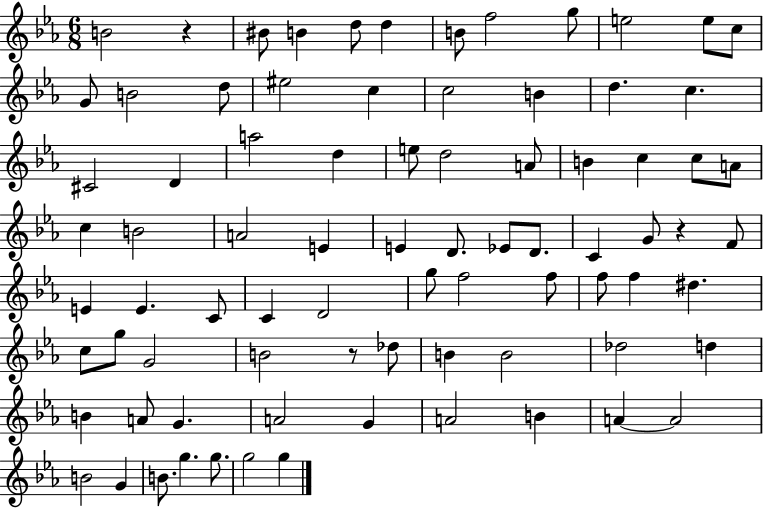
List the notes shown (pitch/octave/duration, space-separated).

B4/h R/q B#4/e B4/q D5/e D5/q B4/e F5/h G5/e E5/h E5/e C5/e G4/e B4/h D5/e E#5/h C5/q C5/h B4/q D5/q. C5/q. C#4/h D4/q A5/h D5/q E5/e D5/h A4/e B4/q C5/q C5/e A4/e C5/q B4/h A4/h E4/q E4/q D4/e. Eb4/e D4/e. C4/q G4/e R/q F4/e E4/q E4/q. C4/e C4/q D4/h G5/e F5/h F5/e F5/e F5/q D#5/q. C5/e G5/e G4/h B4/h R/e Db5/e B4/q B4/h Db5/h D5/q B4/q A4/e G4/q. A4/h G4/q A4/h B4/q A4/q A4/h B4/h G4/q B4/e. G5/q. G5/e. G5/h G5/q